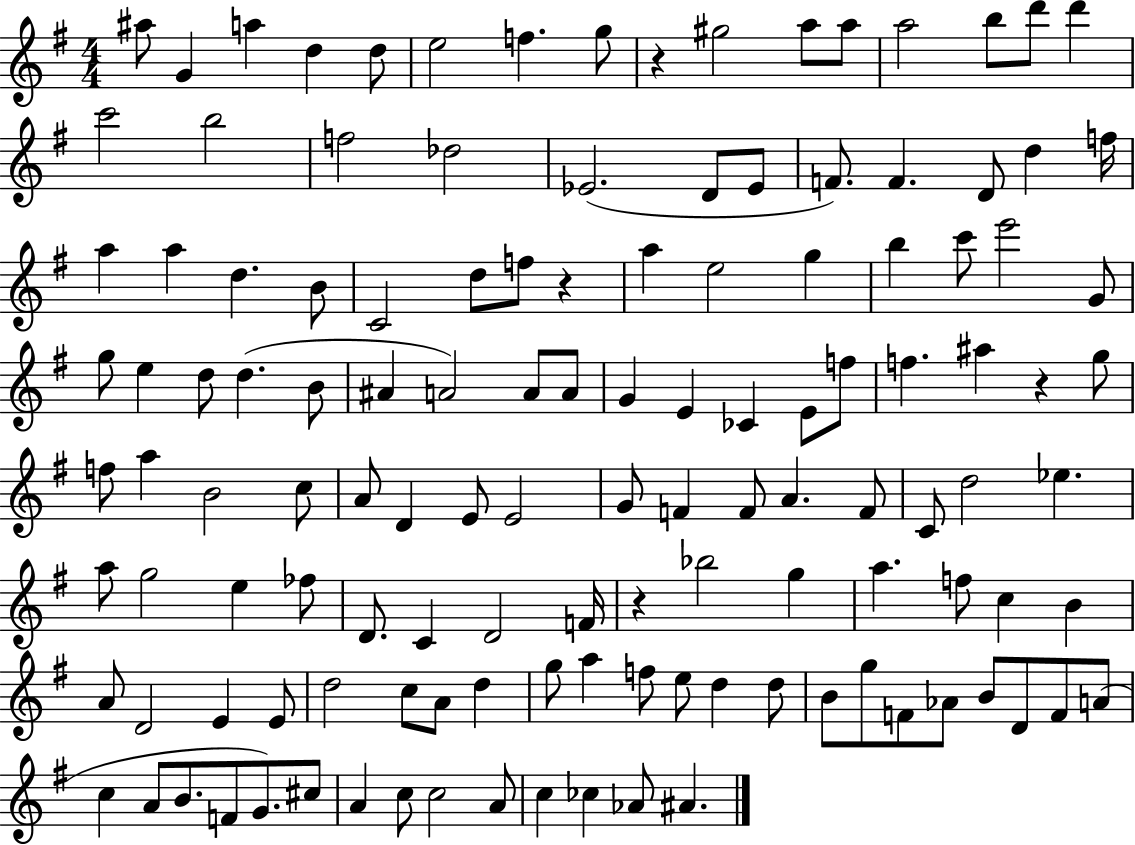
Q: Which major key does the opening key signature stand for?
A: G major